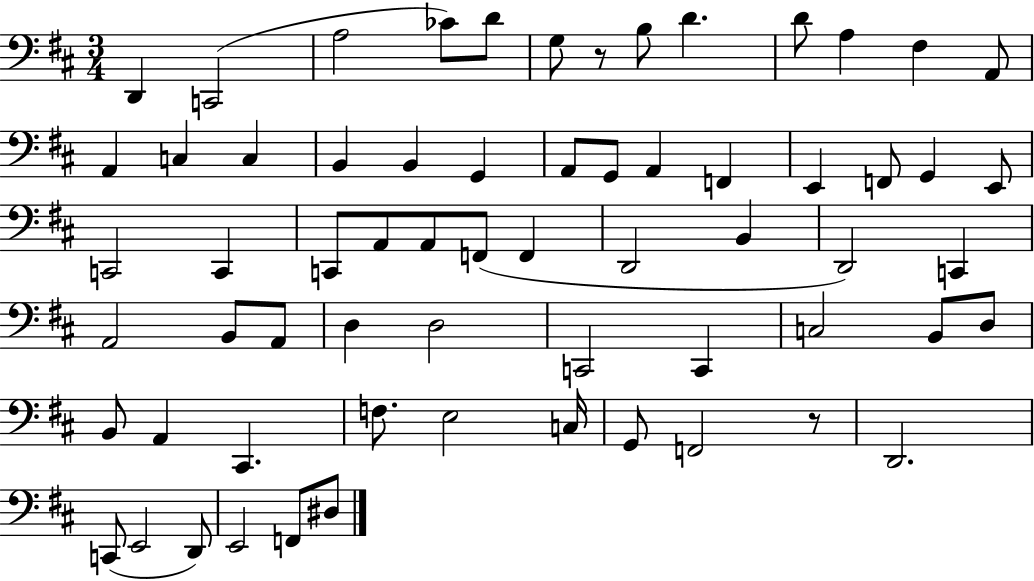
X:1
T:
M:3/4
L:1/8
K:D clef=bass
D,,2 (=C,,4 | A,4 _C) D | G, z B, D3 | D A,2 F,2 A,, |
A,,2 =C,2 =C,2 | B,,2 B,,2 G,,2 | A,, G,, A,,2 =F,,2 | E,,2 =F,, G,,2 E,, |
=C,,4 =C,,2 | =C,, A,, A,, (=F,, =F,,2 | D,,4 B,,2 | D,,4) =C,,2 |
A,,4 B,, A,, | D,2 D,4 | =C,,4 =C,,2 | =C,4 B,, D, |
B,, A,,2 C,,3 | =F,3/2 E,4 =C,/2 | G,, =F,,4 z | D,,6 |
(=C,, E,,4 D,,) | E,,4 =F,, ^D, |]